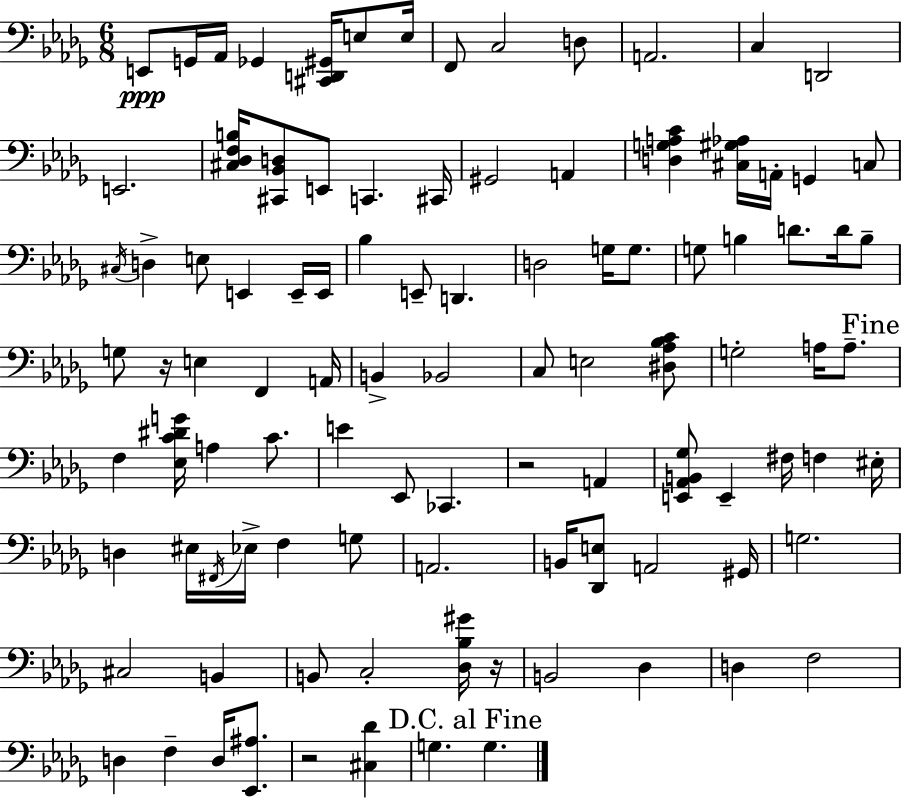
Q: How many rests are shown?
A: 4